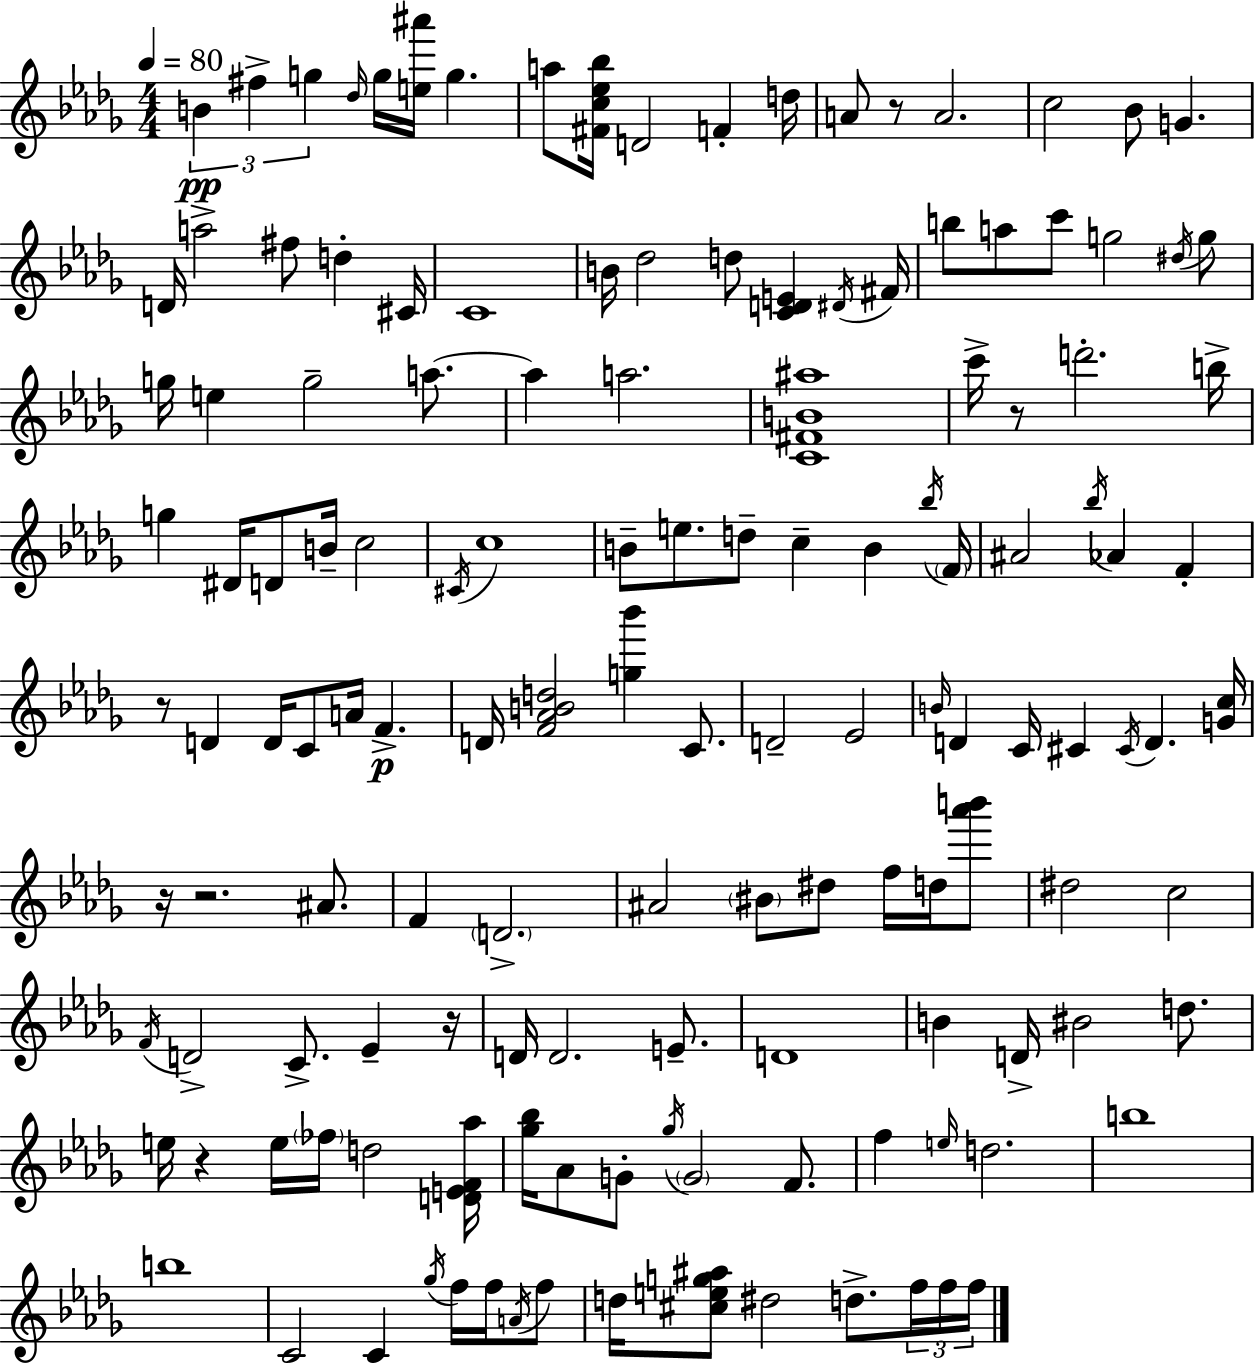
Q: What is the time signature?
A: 4/4